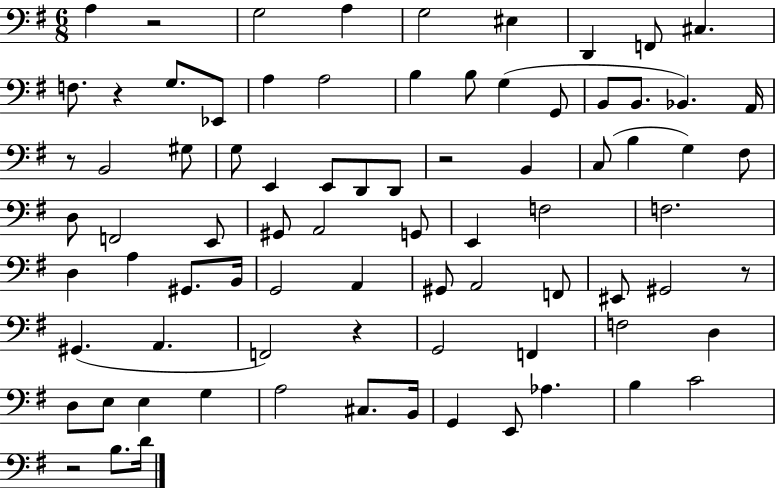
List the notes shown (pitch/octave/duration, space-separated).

A3/q R/h G3/h A3/q G3/h E#3/q D2/q F2/e C#3/q. F3/e. R/q G3/e. Eb2/e A3/q A3/h B3/q B3/e G3/q G2/e B2/e B2/e. Bb2/q. A2/s R/e B2/h G#3/e G3/e E2/q E2/e D2/e D2/e R/h B2/q C3/e B3/q G3/q F#3/e D3/e F2/h E2/e G#2/e A2/h G2/e E2/q F3/h F3/h. D3/q A3/q G#2/e. B2/s G2/h A2/q G#2/e A2/h F2/e E#2/e G#2/h R/e G#2/q. A2/q. F2/h R/q G2/h F2/q F3/h D3/q D3/e E3/e E3/q G3/q A3/h C#3/e. B2/s G2/q E2/e Ab3/q. B3/q C4/h R/h B3/e. D4/s